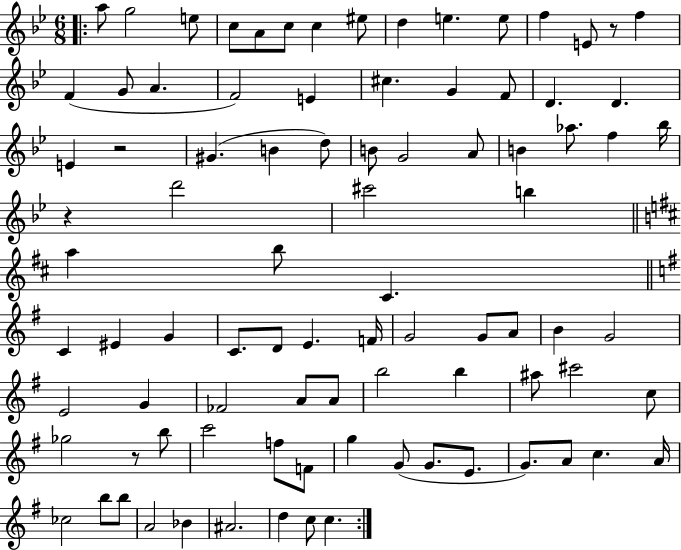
X:1
T:
M:6/8
L:1/8
K:Bb
|: a g4 =e | c A c c2 ^e | d2 =e3 =e | f2 =E z f2 |
(F2 G A3 | F4) =E2 | ^c3 G2 F | D3 D3 |
=E2 z4 | (^G3 =B2 d) | =B G4 A | =B2 _a3/2 f2 _b/2 |
z2 d'4 | ^c'4 =b2 ||
K:Bm
a2 b C3 ||
K:Em
C2 ^E2 G2 | C3/2 D E3 =F/2 | G4 G A | B2 G4 |
E4 G2 | _F4 A A | b4 b2 | ^a ^c'4 =c |
_g4 z b | c'4 =f =F | g2 (G G3/2 E3/2 | G3/2) A c3 A/2 |
_c4 b b | A4 _B2 | ^A6 | d2 c c3 :|